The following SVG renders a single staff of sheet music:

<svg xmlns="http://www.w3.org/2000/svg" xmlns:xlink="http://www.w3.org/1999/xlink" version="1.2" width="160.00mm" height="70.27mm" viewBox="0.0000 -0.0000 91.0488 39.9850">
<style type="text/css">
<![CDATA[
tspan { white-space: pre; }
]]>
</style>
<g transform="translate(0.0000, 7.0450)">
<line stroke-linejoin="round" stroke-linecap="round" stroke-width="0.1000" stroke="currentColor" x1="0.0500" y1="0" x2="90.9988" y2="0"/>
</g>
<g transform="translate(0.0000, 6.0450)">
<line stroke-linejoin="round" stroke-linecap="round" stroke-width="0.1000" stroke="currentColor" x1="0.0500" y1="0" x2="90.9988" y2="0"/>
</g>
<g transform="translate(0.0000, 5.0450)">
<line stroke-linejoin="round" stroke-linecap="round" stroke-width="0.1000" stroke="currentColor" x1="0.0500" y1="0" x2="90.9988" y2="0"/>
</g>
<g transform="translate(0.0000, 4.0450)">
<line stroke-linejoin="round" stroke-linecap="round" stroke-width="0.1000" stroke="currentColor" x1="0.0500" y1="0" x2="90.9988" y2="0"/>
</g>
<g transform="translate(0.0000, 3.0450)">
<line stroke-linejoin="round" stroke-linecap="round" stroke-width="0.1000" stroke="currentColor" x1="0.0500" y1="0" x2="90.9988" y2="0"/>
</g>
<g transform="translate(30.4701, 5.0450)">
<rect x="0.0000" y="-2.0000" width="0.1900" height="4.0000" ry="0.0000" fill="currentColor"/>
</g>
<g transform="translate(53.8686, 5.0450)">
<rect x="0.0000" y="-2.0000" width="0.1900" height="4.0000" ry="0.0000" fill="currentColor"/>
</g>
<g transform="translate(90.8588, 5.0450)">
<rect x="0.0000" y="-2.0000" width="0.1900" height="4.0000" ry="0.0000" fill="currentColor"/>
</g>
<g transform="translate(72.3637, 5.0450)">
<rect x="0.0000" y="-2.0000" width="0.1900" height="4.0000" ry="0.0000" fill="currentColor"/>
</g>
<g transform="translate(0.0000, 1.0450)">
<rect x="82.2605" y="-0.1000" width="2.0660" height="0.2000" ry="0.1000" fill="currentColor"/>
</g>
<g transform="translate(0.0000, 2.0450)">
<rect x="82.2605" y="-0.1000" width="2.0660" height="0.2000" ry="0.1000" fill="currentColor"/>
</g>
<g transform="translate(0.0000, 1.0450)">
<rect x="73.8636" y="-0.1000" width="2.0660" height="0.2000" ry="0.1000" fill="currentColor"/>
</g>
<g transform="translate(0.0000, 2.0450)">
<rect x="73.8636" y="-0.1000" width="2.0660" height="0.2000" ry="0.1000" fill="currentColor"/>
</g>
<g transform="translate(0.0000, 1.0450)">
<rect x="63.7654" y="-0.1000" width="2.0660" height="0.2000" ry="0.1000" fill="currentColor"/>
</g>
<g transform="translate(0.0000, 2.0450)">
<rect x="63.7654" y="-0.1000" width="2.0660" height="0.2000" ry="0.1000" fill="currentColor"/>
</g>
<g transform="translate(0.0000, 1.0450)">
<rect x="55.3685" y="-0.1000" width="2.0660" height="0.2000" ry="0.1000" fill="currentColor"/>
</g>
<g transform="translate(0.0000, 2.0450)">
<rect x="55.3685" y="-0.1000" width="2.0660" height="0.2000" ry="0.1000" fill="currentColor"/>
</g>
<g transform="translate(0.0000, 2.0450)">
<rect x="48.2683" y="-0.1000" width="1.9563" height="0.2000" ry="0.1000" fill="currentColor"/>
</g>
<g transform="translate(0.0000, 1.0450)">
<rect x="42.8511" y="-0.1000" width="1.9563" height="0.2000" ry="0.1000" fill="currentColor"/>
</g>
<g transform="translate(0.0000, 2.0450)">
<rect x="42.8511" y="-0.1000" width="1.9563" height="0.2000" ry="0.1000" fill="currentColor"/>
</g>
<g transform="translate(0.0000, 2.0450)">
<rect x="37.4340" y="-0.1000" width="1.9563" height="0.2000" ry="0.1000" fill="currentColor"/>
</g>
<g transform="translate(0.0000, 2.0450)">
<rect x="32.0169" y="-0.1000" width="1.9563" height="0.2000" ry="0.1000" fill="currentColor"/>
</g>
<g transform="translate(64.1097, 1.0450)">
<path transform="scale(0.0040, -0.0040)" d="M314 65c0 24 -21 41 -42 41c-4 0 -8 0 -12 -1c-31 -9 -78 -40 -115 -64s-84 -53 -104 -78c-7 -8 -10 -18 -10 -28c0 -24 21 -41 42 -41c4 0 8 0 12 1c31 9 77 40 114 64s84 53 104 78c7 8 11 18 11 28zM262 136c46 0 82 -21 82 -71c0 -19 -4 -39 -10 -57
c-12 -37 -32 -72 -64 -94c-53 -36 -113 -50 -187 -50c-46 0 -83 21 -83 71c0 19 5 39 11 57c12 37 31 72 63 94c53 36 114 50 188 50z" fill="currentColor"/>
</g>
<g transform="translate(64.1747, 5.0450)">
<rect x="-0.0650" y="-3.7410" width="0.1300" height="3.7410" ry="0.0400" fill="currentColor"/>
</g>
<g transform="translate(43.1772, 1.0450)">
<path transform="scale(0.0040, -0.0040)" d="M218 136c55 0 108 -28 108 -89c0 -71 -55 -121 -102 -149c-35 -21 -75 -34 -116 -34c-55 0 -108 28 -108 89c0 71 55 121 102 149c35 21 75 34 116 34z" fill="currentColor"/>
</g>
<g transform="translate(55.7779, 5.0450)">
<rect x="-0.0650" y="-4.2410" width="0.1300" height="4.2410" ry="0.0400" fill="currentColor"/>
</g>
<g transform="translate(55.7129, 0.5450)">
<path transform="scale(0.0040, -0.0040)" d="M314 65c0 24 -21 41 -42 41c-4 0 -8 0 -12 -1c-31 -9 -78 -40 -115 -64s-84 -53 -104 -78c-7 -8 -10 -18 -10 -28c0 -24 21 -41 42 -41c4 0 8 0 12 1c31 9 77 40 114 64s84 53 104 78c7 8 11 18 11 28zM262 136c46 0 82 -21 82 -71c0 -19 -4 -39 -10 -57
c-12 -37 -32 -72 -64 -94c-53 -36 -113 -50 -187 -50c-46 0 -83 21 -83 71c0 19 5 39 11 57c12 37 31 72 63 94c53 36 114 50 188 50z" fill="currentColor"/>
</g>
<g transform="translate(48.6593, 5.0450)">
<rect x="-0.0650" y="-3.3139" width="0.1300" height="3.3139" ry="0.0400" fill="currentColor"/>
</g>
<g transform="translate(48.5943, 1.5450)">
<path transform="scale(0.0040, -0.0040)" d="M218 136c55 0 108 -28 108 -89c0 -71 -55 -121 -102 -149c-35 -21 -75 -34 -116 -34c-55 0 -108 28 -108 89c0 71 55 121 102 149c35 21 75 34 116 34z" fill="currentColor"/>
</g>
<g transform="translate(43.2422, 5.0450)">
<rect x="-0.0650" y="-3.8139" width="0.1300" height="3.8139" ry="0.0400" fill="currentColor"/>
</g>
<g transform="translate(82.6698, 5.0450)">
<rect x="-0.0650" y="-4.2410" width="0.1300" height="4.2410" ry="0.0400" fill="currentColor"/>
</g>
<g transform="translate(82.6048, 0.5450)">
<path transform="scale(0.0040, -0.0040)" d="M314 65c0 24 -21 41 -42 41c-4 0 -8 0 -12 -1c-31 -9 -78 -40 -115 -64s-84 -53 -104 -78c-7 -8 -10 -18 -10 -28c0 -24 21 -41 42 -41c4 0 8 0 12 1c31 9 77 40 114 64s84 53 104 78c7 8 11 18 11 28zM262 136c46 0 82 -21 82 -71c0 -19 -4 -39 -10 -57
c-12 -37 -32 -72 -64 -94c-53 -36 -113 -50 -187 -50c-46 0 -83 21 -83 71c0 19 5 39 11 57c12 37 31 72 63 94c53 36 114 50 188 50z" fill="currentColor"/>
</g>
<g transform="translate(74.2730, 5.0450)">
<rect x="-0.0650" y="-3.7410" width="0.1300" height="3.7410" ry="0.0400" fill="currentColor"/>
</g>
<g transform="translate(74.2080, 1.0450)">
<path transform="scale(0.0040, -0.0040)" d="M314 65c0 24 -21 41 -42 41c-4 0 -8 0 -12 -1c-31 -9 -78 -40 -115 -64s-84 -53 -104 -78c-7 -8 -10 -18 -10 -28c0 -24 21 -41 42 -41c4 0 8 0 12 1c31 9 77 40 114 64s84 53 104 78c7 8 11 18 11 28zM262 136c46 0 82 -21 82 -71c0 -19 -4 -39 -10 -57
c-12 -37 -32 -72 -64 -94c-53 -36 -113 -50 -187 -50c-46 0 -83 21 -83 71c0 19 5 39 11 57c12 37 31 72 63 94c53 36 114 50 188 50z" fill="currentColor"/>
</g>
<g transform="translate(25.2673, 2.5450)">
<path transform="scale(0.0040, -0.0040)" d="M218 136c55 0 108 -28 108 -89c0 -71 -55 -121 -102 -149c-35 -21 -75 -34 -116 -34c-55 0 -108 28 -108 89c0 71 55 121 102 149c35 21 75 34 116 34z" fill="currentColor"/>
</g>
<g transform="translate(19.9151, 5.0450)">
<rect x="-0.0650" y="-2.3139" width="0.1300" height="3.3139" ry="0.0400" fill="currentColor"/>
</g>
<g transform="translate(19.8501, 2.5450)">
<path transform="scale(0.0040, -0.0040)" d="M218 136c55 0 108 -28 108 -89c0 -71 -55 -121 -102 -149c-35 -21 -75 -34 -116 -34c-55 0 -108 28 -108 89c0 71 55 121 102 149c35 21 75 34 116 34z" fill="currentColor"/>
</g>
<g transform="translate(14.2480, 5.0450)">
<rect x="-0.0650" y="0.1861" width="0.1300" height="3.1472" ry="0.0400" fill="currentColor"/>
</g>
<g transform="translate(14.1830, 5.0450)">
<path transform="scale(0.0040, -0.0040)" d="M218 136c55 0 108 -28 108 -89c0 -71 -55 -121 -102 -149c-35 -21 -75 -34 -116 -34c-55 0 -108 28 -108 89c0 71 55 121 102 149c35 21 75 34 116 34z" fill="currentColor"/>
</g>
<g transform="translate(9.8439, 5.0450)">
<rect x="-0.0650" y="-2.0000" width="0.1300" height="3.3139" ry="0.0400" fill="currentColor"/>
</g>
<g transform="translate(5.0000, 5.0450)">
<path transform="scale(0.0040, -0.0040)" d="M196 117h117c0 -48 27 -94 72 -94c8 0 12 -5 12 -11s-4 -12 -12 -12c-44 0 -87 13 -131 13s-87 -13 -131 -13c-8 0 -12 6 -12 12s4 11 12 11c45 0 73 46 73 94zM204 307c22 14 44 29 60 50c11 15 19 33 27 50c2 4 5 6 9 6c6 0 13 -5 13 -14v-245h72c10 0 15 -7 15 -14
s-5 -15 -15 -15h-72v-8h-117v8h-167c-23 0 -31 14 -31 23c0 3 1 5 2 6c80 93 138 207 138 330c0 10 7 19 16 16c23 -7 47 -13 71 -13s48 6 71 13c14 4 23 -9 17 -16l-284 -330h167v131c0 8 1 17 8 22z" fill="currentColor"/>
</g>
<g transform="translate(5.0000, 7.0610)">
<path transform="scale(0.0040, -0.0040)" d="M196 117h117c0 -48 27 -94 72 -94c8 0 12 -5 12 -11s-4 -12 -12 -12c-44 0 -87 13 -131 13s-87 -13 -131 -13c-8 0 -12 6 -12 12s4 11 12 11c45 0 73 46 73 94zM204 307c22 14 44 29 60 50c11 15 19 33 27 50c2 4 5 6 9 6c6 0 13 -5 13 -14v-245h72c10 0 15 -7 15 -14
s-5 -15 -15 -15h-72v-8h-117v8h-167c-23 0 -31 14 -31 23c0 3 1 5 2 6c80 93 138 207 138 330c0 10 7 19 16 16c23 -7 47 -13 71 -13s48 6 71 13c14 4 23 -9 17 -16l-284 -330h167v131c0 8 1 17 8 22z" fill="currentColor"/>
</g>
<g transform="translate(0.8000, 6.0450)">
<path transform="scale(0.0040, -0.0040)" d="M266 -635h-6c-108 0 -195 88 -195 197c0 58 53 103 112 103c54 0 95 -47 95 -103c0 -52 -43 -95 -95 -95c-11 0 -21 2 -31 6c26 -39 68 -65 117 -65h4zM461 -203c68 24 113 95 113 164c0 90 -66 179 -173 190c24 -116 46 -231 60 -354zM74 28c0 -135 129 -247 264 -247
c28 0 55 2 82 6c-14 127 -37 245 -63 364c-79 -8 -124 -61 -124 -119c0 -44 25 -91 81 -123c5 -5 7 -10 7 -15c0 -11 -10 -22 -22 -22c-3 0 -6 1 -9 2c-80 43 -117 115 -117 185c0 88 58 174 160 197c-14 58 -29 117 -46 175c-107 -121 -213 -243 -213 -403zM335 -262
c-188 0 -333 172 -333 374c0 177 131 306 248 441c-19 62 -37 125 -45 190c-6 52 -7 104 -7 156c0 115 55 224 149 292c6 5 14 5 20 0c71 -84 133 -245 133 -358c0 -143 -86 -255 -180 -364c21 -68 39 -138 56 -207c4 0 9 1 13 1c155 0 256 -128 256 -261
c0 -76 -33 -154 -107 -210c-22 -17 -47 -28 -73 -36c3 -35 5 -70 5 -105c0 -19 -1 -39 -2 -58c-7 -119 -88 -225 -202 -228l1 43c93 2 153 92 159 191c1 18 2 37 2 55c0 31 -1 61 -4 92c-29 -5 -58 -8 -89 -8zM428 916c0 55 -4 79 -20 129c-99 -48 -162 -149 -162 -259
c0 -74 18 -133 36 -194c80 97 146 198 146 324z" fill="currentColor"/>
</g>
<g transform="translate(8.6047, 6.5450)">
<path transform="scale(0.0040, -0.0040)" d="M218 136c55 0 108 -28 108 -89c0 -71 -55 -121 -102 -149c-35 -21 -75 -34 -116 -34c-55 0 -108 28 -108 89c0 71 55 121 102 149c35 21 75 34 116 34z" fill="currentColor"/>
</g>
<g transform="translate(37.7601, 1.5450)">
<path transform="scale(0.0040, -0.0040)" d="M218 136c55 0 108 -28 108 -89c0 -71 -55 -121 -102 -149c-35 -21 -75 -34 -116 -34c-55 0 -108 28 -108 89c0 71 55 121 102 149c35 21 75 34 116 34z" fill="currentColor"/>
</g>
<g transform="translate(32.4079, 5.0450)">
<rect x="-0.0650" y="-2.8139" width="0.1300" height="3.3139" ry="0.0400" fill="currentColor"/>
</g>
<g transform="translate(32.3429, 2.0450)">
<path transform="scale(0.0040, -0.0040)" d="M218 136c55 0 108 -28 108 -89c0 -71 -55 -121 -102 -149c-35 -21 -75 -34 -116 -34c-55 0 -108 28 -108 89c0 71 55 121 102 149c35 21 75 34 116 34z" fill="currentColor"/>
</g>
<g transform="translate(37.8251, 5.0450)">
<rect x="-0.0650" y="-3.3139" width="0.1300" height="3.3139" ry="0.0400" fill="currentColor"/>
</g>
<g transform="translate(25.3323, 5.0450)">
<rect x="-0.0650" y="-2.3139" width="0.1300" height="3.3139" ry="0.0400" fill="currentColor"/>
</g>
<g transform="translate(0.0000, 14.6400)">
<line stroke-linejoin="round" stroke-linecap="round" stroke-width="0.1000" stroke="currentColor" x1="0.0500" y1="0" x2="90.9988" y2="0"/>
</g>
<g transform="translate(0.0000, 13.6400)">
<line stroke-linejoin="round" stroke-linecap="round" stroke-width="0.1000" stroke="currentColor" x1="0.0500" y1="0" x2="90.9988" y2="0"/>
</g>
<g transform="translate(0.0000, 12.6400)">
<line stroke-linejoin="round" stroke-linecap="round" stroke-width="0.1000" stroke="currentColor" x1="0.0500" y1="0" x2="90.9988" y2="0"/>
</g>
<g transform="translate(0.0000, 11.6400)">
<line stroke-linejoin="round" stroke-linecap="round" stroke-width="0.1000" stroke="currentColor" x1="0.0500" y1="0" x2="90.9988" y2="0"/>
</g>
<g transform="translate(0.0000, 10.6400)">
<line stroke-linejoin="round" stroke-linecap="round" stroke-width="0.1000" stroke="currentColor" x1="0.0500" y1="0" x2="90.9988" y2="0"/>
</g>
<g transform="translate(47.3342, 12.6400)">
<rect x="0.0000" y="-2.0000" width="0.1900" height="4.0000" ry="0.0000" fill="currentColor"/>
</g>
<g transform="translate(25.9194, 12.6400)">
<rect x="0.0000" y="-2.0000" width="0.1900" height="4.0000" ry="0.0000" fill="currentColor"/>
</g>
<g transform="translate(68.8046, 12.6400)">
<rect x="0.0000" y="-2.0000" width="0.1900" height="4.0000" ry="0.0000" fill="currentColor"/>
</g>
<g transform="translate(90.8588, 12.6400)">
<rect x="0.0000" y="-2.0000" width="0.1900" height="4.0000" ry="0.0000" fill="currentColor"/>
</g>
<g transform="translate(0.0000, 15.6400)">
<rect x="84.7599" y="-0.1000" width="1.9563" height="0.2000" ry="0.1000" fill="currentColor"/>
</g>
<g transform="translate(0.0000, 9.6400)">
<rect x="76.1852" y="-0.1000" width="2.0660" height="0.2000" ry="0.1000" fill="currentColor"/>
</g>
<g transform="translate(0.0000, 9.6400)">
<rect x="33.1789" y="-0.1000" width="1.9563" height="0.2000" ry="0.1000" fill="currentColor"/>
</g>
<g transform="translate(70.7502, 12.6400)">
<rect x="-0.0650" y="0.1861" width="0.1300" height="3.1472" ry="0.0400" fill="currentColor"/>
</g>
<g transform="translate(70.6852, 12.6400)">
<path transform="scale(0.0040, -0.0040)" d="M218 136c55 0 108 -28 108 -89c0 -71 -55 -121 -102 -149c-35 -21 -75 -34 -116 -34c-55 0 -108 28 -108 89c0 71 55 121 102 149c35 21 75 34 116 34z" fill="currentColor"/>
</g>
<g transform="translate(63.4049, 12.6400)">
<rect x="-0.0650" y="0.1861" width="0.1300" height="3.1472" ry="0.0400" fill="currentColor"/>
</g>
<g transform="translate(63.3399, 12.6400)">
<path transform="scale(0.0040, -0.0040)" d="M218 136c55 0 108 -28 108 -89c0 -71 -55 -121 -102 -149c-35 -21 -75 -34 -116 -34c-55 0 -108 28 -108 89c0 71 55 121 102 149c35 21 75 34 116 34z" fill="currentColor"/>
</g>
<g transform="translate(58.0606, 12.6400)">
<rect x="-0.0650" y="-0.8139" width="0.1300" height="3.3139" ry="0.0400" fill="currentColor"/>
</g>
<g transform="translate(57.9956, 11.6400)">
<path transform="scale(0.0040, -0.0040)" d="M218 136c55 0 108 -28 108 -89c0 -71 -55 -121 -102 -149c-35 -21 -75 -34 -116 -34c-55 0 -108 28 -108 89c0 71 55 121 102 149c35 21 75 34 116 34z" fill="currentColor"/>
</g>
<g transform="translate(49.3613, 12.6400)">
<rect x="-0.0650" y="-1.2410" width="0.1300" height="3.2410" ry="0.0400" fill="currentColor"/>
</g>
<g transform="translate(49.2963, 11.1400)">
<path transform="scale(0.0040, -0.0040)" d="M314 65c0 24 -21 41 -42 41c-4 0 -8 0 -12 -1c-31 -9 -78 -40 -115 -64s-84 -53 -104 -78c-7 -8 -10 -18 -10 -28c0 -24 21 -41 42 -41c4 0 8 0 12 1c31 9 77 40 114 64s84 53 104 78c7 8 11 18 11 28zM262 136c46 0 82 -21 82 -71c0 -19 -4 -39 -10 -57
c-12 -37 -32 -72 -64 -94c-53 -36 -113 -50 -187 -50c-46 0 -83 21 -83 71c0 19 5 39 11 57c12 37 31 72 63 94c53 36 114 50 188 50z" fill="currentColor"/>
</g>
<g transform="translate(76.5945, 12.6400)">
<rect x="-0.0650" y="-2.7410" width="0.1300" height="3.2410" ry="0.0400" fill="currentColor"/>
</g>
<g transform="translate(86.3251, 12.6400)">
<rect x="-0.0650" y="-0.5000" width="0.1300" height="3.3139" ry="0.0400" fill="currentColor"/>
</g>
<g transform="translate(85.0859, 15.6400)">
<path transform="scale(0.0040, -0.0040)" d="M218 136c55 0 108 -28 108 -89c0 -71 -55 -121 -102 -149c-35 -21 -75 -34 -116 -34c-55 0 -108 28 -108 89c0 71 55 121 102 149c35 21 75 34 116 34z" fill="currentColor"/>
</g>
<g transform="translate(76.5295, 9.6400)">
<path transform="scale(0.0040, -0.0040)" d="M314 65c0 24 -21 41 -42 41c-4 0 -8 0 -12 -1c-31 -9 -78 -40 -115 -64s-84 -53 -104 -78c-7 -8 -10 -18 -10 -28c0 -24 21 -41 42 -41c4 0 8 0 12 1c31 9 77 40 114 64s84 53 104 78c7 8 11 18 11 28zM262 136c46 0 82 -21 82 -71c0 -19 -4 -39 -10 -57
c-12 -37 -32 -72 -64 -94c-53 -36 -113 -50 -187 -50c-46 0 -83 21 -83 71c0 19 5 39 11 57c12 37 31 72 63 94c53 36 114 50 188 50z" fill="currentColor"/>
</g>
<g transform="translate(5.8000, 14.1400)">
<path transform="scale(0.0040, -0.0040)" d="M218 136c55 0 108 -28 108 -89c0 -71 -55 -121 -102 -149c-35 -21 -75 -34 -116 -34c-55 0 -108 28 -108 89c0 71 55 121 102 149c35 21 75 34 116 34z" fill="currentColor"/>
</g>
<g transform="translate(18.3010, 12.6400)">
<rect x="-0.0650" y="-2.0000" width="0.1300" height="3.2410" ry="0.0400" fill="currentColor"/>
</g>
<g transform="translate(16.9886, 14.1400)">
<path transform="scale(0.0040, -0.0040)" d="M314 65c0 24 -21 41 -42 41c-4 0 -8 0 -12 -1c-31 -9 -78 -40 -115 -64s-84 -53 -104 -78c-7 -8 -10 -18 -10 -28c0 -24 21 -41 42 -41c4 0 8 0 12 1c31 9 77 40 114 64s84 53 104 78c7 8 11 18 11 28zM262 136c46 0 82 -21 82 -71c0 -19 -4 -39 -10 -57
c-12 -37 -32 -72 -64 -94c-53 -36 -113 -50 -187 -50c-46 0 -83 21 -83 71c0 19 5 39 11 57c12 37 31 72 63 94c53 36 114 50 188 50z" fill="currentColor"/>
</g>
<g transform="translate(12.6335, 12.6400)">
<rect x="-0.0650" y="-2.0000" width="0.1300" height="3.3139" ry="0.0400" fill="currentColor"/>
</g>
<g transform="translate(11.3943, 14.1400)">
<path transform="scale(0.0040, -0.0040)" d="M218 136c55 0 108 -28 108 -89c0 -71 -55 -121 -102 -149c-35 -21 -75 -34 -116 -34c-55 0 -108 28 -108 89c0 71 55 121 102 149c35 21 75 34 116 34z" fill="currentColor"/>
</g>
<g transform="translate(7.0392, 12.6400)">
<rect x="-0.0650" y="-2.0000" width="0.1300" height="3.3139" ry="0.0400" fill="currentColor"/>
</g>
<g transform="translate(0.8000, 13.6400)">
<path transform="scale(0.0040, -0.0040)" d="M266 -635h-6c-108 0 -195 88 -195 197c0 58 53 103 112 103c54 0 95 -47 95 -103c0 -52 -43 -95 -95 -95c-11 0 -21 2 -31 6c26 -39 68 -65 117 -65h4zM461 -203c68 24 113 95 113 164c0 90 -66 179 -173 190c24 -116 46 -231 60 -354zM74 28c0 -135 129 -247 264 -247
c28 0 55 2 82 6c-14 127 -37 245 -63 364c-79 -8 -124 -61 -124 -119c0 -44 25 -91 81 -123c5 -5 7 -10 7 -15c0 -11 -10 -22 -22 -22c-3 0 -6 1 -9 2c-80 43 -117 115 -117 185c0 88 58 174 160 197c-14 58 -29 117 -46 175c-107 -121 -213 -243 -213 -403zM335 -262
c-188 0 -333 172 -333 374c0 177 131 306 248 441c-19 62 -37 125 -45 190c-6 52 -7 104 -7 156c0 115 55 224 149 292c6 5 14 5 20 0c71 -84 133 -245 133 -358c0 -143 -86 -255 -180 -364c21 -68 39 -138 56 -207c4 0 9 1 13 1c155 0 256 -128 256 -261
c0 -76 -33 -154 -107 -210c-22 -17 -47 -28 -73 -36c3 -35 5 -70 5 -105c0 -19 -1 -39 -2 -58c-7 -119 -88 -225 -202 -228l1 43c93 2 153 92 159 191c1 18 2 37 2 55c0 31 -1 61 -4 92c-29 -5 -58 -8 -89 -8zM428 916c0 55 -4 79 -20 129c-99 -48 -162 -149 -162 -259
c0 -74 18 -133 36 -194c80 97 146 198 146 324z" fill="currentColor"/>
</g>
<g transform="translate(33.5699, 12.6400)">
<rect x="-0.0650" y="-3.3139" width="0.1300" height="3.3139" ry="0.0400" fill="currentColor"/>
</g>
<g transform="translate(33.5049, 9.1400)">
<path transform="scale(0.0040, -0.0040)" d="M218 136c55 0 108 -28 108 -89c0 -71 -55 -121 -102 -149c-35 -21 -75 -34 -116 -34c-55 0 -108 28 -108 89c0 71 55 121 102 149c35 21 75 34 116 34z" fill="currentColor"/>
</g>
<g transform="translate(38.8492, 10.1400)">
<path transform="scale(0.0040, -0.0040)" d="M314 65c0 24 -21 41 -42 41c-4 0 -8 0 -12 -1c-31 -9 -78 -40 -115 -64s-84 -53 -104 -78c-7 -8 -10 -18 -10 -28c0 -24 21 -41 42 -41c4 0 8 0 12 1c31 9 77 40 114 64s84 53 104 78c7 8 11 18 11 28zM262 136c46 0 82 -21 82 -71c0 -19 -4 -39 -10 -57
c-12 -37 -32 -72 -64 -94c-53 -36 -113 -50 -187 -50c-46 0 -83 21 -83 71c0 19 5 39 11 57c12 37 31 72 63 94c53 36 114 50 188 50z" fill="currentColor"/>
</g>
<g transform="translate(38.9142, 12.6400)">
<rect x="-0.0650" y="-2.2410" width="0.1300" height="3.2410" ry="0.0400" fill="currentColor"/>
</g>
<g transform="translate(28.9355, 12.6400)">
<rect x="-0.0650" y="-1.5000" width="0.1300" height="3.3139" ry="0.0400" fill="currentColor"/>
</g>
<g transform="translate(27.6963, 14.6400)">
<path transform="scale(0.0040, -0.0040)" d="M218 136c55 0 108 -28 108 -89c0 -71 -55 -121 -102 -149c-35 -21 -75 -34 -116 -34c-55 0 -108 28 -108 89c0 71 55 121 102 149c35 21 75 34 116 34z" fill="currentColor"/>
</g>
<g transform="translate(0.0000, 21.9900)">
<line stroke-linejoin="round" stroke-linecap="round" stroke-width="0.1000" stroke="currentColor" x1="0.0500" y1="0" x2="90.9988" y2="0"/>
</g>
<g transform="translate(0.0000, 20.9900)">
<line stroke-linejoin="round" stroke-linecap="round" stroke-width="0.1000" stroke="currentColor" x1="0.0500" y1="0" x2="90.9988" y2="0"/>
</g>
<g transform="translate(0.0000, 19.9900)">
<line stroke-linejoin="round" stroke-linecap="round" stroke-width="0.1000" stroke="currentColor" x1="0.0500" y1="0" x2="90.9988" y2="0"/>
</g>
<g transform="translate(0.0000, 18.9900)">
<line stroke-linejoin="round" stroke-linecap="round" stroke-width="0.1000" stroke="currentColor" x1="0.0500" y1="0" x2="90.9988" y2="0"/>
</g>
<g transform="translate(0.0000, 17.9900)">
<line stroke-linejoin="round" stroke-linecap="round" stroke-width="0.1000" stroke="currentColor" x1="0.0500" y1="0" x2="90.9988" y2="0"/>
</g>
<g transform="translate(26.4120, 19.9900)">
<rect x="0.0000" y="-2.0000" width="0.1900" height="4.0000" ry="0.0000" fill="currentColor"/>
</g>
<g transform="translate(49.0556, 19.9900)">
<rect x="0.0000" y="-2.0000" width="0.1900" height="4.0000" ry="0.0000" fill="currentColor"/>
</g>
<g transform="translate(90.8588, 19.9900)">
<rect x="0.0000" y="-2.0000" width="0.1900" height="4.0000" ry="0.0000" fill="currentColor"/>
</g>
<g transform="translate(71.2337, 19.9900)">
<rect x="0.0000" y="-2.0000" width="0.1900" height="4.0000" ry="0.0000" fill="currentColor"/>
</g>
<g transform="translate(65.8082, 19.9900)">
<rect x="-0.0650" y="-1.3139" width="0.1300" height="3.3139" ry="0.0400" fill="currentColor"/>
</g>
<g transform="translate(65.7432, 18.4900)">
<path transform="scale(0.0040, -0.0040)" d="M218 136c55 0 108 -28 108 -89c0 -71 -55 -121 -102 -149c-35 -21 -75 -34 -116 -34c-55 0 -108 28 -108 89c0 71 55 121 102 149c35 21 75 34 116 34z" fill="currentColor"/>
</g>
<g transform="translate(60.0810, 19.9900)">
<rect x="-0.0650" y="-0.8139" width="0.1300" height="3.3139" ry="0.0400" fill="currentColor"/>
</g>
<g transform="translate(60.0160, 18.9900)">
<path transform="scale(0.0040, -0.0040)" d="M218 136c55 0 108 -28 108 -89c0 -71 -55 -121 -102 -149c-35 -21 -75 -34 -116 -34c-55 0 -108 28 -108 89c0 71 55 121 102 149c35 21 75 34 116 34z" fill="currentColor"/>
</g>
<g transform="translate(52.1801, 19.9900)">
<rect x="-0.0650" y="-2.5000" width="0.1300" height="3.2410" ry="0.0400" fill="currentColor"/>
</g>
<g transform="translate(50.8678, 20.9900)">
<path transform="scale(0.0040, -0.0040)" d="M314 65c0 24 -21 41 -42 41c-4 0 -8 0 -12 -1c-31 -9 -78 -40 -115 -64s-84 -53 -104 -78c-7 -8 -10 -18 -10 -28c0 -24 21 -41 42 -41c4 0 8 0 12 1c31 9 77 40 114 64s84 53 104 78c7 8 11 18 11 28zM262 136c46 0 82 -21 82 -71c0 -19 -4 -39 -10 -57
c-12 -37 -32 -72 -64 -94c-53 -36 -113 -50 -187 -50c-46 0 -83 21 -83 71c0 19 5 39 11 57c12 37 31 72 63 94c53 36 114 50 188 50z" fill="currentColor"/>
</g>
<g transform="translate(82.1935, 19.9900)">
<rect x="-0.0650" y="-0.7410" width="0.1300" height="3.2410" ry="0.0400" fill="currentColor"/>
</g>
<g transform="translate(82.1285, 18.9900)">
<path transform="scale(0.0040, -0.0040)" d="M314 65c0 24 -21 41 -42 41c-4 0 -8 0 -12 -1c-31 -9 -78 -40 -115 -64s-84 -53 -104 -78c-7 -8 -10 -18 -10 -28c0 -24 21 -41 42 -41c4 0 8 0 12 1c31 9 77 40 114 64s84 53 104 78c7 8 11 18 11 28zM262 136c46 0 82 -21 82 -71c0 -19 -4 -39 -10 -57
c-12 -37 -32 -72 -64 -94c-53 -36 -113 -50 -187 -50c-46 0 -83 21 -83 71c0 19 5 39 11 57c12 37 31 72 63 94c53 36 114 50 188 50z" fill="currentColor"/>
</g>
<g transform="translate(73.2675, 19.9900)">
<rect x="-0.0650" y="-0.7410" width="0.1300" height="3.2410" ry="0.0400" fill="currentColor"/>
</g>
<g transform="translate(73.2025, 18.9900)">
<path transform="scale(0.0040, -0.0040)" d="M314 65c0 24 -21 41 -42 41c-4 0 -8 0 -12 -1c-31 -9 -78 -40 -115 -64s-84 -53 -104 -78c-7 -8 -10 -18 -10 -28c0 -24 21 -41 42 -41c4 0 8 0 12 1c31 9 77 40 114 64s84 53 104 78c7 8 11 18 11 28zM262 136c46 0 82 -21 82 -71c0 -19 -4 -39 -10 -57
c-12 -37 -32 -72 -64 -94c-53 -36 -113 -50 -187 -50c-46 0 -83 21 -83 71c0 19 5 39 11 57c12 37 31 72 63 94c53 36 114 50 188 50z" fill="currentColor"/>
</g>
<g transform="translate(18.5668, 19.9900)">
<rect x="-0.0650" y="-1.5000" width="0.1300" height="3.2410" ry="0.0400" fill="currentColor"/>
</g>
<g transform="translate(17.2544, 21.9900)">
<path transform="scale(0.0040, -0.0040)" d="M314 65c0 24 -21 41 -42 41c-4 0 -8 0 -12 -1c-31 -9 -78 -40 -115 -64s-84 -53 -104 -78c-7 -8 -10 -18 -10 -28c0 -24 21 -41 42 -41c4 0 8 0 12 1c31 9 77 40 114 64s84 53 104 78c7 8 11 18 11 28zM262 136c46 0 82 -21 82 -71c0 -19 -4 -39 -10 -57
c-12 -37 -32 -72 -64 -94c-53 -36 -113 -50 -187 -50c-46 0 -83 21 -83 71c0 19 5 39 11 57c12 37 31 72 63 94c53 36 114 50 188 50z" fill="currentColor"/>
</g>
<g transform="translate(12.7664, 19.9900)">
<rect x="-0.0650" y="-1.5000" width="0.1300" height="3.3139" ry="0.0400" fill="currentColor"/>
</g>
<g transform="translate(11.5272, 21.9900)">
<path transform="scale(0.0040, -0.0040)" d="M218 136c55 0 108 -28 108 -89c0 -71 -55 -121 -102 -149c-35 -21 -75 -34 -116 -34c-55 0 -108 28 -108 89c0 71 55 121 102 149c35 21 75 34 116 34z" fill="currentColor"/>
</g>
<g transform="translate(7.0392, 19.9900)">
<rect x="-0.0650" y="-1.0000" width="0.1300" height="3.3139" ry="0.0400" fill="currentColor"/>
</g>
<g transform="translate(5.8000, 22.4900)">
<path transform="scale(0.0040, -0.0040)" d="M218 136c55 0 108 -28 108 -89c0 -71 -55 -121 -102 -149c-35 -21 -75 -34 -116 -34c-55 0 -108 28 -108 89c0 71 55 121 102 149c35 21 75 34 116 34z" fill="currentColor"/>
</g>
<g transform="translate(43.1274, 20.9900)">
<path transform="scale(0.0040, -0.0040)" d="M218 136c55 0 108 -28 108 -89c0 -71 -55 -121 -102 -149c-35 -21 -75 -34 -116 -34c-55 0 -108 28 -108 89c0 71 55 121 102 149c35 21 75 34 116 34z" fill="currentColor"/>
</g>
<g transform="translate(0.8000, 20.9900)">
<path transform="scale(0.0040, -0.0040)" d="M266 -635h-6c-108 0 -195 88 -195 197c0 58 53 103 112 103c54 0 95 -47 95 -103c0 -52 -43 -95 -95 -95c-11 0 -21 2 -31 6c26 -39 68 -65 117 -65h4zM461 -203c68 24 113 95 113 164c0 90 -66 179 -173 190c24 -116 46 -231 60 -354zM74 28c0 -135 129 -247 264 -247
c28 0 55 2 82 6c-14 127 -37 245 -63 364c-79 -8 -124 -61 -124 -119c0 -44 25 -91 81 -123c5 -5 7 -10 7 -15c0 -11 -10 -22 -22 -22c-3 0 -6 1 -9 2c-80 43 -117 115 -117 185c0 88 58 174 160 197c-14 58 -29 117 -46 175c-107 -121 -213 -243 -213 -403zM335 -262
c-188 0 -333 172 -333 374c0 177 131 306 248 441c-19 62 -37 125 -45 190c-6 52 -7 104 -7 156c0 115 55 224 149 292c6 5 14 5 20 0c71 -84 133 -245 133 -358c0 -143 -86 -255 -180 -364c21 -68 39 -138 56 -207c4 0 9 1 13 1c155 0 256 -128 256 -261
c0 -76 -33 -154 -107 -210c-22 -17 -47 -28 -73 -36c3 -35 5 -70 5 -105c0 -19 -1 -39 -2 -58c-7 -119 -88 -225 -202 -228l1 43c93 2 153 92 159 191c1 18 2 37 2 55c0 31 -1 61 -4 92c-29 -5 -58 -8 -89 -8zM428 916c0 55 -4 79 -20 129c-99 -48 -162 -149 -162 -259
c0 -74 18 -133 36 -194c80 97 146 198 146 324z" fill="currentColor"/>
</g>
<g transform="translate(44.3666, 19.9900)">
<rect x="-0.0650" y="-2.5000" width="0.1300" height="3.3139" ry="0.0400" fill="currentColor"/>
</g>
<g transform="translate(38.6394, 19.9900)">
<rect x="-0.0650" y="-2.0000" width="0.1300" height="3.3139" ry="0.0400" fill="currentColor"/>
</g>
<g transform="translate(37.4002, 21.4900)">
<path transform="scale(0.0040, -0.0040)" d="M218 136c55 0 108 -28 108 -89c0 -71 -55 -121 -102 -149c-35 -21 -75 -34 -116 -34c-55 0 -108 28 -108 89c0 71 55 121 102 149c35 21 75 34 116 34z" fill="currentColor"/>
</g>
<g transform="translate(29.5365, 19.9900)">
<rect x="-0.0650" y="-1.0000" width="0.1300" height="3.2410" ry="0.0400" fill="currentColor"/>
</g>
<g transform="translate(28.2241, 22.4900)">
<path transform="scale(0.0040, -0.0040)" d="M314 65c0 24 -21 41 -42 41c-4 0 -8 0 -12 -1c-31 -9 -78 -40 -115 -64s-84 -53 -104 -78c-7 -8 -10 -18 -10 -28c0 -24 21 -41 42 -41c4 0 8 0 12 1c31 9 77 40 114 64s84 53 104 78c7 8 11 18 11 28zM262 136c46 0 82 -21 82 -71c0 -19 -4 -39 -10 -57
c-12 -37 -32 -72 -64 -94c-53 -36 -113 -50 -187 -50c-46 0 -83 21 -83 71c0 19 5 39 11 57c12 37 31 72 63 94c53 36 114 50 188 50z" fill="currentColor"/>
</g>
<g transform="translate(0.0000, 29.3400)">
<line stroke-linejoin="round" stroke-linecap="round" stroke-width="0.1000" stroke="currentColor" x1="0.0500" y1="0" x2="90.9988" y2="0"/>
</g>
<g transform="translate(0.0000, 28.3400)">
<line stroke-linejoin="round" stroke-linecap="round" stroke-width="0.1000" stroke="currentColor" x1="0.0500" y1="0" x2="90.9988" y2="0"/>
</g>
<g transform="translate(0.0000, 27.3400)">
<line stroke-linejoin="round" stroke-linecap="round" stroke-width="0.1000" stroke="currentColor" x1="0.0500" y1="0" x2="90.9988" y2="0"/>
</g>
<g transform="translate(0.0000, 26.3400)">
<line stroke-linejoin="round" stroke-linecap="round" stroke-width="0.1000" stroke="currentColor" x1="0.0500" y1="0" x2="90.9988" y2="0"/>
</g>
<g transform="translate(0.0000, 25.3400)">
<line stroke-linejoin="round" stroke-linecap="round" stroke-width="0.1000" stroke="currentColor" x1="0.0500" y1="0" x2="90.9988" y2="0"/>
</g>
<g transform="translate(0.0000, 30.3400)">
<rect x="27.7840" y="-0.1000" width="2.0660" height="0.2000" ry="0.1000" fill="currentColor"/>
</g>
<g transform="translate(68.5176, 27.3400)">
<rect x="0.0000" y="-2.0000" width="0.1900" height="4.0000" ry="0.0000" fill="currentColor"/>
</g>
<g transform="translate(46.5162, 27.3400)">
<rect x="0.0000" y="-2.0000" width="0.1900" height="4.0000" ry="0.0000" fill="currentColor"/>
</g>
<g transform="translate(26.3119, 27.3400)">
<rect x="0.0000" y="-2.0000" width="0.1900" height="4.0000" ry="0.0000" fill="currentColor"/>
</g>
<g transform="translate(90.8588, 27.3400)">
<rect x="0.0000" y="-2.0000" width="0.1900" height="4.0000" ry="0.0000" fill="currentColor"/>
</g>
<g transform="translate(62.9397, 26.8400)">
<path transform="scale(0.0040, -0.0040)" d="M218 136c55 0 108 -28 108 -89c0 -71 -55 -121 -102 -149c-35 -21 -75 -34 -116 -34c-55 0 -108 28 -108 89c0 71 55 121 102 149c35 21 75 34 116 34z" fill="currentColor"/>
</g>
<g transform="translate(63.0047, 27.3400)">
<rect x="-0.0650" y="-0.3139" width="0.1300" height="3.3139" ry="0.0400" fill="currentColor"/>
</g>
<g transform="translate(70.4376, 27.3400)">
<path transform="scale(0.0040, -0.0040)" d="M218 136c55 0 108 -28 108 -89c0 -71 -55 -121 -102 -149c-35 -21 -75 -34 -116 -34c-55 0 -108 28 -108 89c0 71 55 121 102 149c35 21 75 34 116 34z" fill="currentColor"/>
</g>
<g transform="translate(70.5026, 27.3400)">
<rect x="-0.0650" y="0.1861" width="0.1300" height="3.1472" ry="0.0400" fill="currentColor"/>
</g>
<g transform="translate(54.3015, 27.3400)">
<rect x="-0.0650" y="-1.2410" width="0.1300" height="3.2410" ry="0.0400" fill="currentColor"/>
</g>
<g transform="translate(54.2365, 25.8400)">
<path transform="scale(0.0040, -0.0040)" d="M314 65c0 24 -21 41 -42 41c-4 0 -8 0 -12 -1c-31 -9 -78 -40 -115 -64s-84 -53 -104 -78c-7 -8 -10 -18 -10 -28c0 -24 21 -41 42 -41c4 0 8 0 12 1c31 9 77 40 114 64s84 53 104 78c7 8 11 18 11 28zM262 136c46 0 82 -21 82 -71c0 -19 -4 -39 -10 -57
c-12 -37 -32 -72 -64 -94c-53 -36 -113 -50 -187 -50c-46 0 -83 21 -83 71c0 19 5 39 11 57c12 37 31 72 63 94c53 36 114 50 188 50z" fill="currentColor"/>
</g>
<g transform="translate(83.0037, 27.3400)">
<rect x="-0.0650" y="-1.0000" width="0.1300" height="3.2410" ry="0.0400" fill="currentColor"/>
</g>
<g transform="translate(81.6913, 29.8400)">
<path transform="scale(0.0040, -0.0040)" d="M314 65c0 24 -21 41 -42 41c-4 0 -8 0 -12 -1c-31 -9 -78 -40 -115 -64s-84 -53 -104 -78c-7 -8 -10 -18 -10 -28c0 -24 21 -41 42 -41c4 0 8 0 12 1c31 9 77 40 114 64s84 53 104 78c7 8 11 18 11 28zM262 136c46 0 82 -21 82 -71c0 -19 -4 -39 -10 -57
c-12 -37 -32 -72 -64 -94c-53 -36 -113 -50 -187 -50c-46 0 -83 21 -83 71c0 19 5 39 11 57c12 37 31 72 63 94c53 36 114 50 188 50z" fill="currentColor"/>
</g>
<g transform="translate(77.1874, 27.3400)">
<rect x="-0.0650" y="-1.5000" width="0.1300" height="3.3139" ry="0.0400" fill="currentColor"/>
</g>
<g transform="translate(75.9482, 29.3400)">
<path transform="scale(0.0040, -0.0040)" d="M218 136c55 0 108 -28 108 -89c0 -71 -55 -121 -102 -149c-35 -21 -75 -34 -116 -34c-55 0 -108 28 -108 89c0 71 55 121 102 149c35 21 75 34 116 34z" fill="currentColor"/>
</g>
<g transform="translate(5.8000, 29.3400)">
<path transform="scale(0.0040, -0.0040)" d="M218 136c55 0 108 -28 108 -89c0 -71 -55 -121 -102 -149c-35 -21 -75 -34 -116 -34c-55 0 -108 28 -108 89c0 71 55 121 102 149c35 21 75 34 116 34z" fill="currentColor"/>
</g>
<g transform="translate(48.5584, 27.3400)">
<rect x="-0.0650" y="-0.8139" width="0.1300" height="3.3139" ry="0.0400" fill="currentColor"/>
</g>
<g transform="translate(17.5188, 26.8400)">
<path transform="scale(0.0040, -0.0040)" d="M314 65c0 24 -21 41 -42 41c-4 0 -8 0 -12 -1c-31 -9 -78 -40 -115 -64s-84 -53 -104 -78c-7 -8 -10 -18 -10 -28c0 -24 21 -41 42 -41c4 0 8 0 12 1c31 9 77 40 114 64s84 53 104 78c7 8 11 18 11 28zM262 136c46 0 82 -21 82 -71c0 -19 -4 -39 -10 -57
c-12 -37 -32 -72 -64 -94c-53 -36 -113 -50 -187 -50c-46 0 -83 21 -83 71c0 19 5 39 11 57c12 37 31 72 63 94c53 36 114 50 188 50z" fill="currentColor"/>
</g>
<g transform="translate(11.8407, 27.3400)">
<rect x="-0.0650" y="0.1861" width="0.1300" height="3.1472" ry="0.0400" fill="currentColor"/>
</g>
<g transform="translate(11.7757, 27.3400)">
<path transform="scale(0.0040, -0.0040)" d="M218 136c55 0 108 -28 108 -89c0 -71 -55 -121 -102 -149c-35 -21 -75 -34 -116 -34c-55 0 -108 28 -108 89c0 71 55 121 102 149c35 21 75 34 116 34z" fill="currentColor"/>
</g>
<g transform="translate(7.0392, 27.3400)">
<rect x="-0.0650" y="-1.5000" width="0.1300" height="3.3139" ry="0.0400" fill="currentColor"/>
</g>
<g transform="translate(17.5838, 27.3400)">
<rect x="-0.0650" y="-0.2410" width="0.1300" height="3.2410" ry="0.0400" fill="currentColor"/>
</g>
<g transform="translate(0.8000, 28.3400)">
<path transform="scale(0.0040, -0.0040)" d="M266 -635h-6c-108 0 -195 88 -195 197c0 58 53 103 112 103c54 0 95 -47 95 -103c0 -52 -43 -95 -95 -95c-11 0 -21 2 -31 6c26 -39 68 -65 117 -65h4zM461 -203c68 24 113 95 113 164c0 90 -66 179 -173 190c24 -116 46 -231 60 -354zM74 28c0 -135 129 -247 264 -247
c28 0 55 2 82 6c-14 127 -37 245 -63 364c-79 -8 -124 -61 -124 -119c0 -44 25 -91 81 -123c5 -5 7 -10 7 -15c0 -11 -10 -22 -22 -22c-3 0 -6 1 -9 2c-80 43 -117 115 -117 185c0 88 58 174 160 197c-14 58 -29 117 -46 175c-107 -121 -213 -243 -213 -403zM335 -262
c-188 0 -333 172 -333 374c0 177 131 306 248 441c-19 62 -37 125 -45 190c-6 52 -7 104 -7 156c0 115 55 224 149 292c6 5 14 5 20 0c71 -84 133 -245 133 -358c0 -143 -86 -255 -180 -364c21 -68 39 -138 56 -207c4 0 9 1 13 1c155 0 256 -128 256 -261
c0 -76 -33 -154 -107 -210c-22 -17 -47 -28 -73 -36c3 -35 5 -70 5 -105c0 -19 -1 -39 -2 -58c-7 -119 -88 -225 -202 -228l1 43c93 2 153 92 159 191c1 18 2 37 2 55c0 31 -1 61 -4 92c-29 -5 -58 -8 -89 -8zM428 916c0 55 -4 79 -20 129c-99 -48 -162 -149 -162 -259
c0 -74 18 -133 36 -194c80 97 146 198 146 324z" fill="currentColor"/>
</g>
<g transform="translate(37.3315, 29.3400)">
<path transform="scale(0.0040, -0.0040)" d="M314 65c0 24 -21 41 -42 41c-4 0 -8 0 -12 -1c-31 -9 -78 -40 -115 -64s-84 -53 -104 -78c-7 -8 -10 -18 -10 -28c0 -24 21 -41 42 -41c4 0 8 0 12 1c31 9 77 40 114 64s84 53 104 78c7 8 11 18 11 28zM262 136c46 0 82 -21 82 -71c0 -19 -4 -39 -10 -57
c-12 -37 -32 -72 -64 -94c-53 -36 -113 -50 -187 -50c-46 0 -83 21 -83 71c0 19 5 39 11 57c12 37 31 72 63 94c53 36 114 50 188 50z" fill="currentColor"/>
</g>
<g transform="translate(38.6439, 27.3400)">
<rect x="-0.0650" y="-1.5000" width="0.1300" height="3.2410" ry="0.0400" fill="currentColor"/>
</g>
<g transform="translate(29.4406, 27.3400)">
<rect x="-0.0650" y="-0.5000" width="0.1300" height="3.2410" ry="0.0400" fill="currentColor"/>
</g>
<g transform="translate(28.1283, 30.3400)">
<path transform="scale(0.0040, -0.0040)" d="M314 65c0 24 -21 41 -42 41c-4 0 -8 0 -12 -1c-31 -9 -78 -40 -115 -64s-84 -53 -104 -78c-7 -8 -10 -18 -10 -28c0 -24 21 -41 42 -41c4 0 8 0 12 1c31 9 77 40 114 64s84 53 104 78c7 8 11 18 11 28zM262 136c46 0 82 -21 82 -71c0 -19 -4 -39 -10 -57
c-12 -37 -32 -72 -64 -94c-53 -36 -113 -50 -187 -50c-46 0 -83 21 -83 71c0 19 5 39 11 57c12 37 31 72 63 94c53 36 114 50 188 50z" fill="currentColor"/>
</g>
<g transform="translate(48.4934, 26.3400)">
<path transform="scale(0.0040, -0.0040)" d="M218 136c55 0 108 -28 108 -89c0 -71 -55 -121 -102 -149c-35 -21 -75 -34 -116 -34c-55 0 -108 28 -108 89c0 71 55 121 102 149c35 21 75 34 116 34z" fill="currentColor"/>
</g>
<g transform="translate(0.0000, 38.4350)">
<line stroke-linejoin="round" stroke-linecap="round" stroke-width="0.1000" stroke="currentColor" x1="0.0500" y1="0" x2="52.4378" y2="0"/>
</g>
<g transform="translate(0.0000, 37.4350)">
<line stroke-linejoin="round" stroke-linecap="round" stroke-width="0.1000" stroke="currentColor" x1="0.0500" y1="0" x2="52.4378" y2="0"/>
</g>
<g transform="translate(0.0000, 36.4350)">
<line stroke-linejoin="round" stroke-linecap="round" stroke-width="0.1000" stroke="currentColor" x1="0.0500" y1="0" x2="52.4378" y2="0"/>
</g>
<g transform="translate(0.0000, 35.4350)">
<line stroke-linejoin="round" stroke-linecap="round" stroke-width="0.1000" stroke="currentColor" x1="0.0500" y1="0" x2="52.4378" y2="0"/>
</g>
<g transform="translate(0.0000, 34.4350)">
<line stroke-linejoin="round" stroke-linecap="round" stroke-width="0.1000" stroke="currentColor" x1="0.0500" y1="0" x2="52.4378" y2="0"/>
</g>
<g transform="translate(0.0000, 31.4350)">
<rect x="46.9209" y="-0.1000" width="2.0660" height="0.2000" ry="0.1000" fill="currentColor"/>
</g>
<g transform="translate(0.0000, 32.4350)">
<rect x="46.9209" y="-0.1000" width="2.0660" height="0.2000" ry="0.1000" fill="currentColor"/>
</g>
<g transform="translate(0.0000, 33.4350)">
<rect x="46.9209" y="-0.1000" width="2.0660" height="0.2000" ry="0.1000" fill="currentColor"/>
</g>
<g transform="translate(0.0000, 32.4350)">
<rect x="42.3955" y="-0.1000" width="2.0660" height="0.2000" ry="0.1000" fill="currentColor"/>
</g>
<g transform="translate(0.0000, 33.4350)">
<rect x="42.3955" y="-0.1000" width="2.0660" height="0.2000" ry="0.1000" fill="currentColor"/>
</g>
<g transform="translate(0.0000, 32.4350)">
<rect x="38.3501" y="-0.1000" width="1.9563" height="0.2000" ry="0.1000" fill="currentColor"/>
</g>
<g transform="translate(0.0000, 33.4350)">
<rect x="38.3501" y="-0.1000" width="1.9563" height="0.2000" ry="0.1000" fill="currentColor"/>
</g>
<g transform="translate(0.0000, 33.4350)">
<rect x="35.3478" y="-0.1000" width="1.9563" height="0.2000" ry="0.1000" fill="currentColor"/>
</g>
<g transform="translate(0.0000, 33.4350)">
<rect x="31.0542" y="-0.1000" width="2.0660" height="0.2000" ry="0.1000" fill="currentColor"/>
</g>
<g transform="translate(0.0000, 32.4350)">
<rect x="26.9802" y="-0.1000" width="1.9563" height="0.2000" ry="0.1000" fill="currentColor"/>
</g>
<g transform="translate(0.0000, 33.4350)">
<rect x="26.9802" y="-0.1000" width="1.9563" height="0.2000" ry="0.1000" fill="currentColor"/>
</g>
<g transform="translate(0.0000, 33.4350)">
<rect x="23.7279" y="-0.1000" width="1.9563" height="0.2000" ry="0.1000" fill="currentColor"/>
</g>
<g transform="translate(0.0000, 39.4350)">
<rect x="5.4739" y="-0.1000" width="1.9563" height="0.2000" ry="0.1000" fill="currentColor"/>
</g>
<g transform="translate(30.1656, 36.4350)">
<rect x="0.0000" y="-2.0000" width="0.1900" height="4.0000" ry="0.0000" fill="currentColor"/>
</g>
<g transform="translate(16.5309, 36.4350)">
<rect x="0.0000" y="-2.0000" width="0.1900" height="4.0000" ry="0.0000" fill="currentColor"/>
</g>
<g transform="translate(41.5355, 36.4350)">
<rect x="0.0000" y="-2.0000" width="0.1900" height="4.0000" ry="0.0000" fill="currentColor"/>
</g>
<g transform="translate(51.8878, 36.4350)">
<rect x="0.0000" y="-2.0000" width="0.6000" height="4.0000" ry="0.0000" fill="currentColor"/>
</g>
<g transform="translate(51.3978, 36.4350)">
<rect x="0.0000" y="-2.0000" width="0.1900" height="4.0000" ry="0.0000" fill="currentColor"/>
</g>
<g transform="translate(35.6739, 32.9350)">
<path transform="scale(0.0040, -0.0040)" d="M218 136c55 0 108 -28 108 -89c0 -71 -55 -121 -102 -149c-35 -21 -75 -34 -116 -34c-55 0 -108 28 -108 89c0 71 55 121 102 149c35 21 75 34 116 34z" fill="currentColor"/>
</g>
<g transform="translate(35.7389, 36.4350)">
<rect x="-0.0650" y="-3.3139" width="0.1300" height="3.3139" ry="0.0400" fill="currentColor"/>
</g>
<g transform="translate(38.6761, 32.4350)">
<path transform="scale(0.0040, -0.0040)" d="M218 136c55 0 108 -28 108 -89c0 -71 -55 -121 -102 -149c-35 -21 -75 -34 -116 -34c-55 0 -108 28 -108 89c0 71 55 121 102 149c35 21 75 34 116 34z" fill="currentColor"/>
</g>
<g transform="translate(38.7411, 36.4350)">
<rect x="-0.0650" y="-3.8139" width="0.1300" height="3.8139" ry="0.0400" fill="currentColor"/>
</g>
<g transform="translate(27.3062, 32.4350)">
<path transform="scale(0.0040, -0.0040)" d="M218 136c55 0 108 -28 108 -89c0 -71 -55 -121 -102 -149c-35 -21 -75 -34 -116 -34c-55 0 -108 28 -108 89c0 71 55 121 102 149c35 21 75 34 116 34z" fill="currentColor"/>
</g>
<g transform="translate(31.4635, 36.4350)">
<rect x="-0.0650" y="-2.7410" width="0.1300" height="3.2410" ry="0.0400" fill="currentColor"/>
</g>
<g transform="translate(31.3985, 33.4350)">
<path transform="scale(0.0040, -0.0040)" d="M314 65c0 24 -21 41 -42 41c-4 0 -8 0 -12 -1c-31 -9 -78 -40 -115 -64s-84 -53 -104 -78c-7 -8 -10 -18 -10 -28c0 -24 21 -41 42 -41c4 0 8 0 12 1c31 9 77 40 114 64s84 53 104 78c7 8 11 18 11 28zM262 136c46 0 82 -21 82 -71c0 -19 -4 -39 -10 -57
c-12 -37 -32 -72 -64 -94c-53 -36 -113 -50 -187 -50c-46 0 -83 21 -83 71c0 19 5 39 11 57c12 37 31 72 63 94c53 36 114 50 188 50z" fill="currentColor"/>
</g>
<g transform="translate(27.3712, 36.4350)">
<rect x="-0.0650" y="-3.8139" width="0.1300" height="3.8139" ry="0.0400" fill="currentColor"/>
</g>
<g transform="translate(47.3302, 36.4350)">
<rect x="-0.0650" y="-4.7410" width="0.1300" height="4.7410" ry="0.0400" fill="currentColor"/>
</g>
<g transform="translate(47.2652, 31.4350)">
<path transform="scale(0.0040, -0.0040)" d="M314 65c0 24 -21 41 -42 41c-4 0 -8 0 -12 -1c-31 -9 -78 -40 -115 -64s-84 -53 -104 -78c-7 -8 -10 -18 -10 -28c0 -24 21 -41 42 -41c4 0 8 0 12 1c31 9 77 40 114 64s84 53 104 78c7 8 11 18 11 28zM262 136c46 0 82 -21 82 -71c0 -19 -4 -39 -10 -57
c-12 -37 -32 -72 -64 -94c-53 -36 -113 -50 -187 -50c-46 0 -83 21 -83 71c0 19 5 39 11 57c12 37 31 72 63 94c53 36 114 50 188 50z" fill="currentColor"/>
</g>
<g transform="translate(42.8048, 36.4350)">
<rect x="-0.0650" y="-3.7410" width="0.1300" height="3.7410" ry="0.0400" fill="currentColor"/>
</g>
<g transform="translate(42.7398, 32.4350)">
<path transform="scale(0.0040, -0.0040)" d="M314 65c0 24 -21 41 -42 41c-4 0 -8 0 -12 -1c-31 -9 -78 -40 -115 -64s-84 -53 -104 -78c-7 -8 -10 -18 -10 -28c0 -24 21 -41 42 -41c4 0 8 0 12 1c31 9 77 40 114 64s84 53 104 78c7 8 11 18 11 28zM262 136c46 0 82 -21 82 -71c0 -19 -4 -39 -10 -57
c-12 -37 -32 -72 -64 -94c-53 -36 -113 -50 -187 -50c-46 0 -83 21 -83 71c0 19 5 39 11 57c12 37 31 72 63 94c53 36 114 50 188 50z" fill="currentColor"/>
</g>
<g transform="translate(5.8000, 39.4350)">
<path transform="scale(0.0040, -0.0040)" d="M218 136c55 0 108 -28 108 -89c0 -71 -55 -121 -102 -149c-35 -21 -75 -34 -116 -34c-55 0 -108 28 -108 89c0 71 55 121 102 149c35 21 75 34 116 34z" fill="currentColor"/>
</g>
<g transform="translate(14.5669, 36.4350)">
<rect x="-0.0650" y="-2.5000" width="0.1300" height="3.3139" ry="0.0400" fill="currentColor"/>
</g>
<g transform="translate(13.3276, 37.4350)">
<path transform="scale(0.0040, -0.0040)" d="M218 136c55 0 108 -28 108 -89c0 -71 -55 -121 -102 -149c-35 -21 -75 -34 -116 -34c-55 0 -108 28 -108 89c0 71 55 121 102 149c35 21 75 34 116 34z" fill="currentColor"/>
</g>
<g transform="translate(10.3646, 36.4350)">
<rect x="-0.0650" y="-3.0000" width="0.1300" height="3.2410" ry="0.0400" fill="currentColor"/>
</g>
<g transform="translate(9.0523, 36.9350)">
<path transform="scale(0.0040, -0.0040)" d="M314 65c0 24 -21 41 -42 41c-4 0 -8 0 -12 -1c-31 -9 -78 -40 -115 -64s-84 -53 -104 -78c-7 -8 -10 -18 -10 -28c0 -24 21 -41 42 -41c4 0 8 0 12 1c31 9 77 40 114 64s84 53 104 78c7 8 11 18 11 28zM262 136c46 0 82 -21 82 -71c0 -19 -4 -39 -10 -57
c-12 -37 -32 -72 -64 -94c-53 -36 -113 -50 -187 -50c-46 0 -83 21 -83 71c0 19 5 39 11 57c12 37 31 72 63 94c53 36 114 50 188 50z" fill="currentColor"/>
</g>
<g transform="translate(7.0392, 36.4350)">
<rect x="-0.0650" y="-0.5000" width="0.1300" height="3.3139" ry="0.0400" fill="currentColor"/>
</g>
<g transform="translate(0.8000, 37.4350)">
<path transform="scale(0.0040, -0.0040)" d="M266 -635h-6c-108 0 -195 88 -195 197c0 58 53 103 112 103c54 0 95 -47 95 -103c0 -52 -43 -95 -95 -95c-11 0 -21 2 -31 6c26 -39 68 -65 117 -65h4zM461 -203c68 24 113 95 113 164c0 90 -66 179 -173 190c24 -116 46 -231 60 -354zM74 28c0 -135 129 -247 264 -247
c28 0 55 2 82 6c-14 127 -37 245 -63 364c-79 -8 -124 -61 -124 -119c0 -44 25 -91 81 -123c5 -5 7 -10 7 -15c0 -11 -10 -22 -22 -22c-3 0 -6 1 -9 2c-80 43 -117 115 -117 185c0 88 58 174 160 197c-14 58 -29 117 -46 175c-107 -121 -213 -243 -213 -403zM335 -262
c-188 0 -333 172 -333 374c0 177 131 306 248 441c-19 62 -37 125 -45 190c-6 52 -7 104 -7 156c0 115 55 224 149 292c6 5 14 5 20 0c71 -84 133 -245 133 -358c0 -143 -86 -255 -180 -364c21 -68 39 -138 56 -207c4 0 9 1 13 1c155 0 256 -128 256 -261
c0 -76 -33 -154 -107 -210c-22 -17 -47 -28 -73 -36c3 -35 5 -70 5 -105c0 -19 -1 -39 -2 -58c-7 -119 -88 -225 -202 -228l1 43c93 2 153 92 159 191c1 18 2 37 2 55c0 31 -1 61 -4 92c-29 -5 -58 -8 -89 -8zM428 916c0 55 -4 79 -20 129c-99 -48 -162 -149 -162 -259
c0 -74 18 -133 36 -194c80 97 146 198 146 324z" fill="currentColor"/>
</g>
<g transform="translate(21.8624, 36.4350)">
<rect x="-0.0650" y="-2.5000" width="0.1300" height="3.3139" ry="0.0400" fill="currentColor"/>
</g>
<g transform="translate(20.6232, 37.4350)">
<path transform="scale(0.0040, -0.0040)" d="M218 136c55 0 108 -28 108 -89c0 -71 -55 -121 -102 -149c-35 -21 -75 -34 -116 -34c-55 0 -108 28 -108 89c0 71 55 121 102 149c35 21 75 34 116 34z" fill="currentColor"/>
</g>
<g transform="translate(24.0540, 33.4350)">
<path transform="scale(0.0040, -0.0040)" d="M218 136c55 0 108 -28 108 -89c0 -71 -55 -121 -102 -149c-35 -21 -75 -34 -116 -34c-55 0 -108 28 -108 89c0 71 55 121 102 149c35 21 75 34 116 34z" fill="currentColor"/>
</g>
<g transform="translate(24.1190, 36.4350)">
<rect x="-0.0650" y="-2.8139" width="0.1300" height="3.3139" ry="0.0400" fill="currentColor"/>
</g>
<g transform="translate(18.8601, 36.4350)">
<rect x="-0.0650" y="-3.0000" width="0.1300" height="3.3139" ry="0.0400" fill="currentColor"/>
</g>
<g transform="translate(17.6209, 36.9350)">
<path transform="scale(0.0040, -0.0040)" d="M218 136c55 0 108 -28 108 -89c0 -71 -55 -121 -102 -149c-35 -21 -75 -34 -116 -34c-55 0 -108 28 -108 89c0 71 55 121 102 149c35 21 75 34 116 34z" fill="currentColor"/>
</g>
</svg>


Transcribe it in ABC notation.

X:1
T:
M:4/4
L:1/8
K:C
F2 B2 g2 g2 | a2 b2 c'2 b2 | d'4 c'4 | c'4 d'4 |
F2 F2 F4 | E2 b2 g4 | e4 d2 B2 | B2 a4 C2 |
D2 E2 E4 | D4 F2 G2 | G4 d2 e2 | d4 d4 |
E2 B2 c4 | C4 E4 | d2 e4 c2 | B2 E2 D4 |
C2 A4 G2 | A2 G2 a2 c'2 | a4 b2 c'2 | c'4 e'4 |]